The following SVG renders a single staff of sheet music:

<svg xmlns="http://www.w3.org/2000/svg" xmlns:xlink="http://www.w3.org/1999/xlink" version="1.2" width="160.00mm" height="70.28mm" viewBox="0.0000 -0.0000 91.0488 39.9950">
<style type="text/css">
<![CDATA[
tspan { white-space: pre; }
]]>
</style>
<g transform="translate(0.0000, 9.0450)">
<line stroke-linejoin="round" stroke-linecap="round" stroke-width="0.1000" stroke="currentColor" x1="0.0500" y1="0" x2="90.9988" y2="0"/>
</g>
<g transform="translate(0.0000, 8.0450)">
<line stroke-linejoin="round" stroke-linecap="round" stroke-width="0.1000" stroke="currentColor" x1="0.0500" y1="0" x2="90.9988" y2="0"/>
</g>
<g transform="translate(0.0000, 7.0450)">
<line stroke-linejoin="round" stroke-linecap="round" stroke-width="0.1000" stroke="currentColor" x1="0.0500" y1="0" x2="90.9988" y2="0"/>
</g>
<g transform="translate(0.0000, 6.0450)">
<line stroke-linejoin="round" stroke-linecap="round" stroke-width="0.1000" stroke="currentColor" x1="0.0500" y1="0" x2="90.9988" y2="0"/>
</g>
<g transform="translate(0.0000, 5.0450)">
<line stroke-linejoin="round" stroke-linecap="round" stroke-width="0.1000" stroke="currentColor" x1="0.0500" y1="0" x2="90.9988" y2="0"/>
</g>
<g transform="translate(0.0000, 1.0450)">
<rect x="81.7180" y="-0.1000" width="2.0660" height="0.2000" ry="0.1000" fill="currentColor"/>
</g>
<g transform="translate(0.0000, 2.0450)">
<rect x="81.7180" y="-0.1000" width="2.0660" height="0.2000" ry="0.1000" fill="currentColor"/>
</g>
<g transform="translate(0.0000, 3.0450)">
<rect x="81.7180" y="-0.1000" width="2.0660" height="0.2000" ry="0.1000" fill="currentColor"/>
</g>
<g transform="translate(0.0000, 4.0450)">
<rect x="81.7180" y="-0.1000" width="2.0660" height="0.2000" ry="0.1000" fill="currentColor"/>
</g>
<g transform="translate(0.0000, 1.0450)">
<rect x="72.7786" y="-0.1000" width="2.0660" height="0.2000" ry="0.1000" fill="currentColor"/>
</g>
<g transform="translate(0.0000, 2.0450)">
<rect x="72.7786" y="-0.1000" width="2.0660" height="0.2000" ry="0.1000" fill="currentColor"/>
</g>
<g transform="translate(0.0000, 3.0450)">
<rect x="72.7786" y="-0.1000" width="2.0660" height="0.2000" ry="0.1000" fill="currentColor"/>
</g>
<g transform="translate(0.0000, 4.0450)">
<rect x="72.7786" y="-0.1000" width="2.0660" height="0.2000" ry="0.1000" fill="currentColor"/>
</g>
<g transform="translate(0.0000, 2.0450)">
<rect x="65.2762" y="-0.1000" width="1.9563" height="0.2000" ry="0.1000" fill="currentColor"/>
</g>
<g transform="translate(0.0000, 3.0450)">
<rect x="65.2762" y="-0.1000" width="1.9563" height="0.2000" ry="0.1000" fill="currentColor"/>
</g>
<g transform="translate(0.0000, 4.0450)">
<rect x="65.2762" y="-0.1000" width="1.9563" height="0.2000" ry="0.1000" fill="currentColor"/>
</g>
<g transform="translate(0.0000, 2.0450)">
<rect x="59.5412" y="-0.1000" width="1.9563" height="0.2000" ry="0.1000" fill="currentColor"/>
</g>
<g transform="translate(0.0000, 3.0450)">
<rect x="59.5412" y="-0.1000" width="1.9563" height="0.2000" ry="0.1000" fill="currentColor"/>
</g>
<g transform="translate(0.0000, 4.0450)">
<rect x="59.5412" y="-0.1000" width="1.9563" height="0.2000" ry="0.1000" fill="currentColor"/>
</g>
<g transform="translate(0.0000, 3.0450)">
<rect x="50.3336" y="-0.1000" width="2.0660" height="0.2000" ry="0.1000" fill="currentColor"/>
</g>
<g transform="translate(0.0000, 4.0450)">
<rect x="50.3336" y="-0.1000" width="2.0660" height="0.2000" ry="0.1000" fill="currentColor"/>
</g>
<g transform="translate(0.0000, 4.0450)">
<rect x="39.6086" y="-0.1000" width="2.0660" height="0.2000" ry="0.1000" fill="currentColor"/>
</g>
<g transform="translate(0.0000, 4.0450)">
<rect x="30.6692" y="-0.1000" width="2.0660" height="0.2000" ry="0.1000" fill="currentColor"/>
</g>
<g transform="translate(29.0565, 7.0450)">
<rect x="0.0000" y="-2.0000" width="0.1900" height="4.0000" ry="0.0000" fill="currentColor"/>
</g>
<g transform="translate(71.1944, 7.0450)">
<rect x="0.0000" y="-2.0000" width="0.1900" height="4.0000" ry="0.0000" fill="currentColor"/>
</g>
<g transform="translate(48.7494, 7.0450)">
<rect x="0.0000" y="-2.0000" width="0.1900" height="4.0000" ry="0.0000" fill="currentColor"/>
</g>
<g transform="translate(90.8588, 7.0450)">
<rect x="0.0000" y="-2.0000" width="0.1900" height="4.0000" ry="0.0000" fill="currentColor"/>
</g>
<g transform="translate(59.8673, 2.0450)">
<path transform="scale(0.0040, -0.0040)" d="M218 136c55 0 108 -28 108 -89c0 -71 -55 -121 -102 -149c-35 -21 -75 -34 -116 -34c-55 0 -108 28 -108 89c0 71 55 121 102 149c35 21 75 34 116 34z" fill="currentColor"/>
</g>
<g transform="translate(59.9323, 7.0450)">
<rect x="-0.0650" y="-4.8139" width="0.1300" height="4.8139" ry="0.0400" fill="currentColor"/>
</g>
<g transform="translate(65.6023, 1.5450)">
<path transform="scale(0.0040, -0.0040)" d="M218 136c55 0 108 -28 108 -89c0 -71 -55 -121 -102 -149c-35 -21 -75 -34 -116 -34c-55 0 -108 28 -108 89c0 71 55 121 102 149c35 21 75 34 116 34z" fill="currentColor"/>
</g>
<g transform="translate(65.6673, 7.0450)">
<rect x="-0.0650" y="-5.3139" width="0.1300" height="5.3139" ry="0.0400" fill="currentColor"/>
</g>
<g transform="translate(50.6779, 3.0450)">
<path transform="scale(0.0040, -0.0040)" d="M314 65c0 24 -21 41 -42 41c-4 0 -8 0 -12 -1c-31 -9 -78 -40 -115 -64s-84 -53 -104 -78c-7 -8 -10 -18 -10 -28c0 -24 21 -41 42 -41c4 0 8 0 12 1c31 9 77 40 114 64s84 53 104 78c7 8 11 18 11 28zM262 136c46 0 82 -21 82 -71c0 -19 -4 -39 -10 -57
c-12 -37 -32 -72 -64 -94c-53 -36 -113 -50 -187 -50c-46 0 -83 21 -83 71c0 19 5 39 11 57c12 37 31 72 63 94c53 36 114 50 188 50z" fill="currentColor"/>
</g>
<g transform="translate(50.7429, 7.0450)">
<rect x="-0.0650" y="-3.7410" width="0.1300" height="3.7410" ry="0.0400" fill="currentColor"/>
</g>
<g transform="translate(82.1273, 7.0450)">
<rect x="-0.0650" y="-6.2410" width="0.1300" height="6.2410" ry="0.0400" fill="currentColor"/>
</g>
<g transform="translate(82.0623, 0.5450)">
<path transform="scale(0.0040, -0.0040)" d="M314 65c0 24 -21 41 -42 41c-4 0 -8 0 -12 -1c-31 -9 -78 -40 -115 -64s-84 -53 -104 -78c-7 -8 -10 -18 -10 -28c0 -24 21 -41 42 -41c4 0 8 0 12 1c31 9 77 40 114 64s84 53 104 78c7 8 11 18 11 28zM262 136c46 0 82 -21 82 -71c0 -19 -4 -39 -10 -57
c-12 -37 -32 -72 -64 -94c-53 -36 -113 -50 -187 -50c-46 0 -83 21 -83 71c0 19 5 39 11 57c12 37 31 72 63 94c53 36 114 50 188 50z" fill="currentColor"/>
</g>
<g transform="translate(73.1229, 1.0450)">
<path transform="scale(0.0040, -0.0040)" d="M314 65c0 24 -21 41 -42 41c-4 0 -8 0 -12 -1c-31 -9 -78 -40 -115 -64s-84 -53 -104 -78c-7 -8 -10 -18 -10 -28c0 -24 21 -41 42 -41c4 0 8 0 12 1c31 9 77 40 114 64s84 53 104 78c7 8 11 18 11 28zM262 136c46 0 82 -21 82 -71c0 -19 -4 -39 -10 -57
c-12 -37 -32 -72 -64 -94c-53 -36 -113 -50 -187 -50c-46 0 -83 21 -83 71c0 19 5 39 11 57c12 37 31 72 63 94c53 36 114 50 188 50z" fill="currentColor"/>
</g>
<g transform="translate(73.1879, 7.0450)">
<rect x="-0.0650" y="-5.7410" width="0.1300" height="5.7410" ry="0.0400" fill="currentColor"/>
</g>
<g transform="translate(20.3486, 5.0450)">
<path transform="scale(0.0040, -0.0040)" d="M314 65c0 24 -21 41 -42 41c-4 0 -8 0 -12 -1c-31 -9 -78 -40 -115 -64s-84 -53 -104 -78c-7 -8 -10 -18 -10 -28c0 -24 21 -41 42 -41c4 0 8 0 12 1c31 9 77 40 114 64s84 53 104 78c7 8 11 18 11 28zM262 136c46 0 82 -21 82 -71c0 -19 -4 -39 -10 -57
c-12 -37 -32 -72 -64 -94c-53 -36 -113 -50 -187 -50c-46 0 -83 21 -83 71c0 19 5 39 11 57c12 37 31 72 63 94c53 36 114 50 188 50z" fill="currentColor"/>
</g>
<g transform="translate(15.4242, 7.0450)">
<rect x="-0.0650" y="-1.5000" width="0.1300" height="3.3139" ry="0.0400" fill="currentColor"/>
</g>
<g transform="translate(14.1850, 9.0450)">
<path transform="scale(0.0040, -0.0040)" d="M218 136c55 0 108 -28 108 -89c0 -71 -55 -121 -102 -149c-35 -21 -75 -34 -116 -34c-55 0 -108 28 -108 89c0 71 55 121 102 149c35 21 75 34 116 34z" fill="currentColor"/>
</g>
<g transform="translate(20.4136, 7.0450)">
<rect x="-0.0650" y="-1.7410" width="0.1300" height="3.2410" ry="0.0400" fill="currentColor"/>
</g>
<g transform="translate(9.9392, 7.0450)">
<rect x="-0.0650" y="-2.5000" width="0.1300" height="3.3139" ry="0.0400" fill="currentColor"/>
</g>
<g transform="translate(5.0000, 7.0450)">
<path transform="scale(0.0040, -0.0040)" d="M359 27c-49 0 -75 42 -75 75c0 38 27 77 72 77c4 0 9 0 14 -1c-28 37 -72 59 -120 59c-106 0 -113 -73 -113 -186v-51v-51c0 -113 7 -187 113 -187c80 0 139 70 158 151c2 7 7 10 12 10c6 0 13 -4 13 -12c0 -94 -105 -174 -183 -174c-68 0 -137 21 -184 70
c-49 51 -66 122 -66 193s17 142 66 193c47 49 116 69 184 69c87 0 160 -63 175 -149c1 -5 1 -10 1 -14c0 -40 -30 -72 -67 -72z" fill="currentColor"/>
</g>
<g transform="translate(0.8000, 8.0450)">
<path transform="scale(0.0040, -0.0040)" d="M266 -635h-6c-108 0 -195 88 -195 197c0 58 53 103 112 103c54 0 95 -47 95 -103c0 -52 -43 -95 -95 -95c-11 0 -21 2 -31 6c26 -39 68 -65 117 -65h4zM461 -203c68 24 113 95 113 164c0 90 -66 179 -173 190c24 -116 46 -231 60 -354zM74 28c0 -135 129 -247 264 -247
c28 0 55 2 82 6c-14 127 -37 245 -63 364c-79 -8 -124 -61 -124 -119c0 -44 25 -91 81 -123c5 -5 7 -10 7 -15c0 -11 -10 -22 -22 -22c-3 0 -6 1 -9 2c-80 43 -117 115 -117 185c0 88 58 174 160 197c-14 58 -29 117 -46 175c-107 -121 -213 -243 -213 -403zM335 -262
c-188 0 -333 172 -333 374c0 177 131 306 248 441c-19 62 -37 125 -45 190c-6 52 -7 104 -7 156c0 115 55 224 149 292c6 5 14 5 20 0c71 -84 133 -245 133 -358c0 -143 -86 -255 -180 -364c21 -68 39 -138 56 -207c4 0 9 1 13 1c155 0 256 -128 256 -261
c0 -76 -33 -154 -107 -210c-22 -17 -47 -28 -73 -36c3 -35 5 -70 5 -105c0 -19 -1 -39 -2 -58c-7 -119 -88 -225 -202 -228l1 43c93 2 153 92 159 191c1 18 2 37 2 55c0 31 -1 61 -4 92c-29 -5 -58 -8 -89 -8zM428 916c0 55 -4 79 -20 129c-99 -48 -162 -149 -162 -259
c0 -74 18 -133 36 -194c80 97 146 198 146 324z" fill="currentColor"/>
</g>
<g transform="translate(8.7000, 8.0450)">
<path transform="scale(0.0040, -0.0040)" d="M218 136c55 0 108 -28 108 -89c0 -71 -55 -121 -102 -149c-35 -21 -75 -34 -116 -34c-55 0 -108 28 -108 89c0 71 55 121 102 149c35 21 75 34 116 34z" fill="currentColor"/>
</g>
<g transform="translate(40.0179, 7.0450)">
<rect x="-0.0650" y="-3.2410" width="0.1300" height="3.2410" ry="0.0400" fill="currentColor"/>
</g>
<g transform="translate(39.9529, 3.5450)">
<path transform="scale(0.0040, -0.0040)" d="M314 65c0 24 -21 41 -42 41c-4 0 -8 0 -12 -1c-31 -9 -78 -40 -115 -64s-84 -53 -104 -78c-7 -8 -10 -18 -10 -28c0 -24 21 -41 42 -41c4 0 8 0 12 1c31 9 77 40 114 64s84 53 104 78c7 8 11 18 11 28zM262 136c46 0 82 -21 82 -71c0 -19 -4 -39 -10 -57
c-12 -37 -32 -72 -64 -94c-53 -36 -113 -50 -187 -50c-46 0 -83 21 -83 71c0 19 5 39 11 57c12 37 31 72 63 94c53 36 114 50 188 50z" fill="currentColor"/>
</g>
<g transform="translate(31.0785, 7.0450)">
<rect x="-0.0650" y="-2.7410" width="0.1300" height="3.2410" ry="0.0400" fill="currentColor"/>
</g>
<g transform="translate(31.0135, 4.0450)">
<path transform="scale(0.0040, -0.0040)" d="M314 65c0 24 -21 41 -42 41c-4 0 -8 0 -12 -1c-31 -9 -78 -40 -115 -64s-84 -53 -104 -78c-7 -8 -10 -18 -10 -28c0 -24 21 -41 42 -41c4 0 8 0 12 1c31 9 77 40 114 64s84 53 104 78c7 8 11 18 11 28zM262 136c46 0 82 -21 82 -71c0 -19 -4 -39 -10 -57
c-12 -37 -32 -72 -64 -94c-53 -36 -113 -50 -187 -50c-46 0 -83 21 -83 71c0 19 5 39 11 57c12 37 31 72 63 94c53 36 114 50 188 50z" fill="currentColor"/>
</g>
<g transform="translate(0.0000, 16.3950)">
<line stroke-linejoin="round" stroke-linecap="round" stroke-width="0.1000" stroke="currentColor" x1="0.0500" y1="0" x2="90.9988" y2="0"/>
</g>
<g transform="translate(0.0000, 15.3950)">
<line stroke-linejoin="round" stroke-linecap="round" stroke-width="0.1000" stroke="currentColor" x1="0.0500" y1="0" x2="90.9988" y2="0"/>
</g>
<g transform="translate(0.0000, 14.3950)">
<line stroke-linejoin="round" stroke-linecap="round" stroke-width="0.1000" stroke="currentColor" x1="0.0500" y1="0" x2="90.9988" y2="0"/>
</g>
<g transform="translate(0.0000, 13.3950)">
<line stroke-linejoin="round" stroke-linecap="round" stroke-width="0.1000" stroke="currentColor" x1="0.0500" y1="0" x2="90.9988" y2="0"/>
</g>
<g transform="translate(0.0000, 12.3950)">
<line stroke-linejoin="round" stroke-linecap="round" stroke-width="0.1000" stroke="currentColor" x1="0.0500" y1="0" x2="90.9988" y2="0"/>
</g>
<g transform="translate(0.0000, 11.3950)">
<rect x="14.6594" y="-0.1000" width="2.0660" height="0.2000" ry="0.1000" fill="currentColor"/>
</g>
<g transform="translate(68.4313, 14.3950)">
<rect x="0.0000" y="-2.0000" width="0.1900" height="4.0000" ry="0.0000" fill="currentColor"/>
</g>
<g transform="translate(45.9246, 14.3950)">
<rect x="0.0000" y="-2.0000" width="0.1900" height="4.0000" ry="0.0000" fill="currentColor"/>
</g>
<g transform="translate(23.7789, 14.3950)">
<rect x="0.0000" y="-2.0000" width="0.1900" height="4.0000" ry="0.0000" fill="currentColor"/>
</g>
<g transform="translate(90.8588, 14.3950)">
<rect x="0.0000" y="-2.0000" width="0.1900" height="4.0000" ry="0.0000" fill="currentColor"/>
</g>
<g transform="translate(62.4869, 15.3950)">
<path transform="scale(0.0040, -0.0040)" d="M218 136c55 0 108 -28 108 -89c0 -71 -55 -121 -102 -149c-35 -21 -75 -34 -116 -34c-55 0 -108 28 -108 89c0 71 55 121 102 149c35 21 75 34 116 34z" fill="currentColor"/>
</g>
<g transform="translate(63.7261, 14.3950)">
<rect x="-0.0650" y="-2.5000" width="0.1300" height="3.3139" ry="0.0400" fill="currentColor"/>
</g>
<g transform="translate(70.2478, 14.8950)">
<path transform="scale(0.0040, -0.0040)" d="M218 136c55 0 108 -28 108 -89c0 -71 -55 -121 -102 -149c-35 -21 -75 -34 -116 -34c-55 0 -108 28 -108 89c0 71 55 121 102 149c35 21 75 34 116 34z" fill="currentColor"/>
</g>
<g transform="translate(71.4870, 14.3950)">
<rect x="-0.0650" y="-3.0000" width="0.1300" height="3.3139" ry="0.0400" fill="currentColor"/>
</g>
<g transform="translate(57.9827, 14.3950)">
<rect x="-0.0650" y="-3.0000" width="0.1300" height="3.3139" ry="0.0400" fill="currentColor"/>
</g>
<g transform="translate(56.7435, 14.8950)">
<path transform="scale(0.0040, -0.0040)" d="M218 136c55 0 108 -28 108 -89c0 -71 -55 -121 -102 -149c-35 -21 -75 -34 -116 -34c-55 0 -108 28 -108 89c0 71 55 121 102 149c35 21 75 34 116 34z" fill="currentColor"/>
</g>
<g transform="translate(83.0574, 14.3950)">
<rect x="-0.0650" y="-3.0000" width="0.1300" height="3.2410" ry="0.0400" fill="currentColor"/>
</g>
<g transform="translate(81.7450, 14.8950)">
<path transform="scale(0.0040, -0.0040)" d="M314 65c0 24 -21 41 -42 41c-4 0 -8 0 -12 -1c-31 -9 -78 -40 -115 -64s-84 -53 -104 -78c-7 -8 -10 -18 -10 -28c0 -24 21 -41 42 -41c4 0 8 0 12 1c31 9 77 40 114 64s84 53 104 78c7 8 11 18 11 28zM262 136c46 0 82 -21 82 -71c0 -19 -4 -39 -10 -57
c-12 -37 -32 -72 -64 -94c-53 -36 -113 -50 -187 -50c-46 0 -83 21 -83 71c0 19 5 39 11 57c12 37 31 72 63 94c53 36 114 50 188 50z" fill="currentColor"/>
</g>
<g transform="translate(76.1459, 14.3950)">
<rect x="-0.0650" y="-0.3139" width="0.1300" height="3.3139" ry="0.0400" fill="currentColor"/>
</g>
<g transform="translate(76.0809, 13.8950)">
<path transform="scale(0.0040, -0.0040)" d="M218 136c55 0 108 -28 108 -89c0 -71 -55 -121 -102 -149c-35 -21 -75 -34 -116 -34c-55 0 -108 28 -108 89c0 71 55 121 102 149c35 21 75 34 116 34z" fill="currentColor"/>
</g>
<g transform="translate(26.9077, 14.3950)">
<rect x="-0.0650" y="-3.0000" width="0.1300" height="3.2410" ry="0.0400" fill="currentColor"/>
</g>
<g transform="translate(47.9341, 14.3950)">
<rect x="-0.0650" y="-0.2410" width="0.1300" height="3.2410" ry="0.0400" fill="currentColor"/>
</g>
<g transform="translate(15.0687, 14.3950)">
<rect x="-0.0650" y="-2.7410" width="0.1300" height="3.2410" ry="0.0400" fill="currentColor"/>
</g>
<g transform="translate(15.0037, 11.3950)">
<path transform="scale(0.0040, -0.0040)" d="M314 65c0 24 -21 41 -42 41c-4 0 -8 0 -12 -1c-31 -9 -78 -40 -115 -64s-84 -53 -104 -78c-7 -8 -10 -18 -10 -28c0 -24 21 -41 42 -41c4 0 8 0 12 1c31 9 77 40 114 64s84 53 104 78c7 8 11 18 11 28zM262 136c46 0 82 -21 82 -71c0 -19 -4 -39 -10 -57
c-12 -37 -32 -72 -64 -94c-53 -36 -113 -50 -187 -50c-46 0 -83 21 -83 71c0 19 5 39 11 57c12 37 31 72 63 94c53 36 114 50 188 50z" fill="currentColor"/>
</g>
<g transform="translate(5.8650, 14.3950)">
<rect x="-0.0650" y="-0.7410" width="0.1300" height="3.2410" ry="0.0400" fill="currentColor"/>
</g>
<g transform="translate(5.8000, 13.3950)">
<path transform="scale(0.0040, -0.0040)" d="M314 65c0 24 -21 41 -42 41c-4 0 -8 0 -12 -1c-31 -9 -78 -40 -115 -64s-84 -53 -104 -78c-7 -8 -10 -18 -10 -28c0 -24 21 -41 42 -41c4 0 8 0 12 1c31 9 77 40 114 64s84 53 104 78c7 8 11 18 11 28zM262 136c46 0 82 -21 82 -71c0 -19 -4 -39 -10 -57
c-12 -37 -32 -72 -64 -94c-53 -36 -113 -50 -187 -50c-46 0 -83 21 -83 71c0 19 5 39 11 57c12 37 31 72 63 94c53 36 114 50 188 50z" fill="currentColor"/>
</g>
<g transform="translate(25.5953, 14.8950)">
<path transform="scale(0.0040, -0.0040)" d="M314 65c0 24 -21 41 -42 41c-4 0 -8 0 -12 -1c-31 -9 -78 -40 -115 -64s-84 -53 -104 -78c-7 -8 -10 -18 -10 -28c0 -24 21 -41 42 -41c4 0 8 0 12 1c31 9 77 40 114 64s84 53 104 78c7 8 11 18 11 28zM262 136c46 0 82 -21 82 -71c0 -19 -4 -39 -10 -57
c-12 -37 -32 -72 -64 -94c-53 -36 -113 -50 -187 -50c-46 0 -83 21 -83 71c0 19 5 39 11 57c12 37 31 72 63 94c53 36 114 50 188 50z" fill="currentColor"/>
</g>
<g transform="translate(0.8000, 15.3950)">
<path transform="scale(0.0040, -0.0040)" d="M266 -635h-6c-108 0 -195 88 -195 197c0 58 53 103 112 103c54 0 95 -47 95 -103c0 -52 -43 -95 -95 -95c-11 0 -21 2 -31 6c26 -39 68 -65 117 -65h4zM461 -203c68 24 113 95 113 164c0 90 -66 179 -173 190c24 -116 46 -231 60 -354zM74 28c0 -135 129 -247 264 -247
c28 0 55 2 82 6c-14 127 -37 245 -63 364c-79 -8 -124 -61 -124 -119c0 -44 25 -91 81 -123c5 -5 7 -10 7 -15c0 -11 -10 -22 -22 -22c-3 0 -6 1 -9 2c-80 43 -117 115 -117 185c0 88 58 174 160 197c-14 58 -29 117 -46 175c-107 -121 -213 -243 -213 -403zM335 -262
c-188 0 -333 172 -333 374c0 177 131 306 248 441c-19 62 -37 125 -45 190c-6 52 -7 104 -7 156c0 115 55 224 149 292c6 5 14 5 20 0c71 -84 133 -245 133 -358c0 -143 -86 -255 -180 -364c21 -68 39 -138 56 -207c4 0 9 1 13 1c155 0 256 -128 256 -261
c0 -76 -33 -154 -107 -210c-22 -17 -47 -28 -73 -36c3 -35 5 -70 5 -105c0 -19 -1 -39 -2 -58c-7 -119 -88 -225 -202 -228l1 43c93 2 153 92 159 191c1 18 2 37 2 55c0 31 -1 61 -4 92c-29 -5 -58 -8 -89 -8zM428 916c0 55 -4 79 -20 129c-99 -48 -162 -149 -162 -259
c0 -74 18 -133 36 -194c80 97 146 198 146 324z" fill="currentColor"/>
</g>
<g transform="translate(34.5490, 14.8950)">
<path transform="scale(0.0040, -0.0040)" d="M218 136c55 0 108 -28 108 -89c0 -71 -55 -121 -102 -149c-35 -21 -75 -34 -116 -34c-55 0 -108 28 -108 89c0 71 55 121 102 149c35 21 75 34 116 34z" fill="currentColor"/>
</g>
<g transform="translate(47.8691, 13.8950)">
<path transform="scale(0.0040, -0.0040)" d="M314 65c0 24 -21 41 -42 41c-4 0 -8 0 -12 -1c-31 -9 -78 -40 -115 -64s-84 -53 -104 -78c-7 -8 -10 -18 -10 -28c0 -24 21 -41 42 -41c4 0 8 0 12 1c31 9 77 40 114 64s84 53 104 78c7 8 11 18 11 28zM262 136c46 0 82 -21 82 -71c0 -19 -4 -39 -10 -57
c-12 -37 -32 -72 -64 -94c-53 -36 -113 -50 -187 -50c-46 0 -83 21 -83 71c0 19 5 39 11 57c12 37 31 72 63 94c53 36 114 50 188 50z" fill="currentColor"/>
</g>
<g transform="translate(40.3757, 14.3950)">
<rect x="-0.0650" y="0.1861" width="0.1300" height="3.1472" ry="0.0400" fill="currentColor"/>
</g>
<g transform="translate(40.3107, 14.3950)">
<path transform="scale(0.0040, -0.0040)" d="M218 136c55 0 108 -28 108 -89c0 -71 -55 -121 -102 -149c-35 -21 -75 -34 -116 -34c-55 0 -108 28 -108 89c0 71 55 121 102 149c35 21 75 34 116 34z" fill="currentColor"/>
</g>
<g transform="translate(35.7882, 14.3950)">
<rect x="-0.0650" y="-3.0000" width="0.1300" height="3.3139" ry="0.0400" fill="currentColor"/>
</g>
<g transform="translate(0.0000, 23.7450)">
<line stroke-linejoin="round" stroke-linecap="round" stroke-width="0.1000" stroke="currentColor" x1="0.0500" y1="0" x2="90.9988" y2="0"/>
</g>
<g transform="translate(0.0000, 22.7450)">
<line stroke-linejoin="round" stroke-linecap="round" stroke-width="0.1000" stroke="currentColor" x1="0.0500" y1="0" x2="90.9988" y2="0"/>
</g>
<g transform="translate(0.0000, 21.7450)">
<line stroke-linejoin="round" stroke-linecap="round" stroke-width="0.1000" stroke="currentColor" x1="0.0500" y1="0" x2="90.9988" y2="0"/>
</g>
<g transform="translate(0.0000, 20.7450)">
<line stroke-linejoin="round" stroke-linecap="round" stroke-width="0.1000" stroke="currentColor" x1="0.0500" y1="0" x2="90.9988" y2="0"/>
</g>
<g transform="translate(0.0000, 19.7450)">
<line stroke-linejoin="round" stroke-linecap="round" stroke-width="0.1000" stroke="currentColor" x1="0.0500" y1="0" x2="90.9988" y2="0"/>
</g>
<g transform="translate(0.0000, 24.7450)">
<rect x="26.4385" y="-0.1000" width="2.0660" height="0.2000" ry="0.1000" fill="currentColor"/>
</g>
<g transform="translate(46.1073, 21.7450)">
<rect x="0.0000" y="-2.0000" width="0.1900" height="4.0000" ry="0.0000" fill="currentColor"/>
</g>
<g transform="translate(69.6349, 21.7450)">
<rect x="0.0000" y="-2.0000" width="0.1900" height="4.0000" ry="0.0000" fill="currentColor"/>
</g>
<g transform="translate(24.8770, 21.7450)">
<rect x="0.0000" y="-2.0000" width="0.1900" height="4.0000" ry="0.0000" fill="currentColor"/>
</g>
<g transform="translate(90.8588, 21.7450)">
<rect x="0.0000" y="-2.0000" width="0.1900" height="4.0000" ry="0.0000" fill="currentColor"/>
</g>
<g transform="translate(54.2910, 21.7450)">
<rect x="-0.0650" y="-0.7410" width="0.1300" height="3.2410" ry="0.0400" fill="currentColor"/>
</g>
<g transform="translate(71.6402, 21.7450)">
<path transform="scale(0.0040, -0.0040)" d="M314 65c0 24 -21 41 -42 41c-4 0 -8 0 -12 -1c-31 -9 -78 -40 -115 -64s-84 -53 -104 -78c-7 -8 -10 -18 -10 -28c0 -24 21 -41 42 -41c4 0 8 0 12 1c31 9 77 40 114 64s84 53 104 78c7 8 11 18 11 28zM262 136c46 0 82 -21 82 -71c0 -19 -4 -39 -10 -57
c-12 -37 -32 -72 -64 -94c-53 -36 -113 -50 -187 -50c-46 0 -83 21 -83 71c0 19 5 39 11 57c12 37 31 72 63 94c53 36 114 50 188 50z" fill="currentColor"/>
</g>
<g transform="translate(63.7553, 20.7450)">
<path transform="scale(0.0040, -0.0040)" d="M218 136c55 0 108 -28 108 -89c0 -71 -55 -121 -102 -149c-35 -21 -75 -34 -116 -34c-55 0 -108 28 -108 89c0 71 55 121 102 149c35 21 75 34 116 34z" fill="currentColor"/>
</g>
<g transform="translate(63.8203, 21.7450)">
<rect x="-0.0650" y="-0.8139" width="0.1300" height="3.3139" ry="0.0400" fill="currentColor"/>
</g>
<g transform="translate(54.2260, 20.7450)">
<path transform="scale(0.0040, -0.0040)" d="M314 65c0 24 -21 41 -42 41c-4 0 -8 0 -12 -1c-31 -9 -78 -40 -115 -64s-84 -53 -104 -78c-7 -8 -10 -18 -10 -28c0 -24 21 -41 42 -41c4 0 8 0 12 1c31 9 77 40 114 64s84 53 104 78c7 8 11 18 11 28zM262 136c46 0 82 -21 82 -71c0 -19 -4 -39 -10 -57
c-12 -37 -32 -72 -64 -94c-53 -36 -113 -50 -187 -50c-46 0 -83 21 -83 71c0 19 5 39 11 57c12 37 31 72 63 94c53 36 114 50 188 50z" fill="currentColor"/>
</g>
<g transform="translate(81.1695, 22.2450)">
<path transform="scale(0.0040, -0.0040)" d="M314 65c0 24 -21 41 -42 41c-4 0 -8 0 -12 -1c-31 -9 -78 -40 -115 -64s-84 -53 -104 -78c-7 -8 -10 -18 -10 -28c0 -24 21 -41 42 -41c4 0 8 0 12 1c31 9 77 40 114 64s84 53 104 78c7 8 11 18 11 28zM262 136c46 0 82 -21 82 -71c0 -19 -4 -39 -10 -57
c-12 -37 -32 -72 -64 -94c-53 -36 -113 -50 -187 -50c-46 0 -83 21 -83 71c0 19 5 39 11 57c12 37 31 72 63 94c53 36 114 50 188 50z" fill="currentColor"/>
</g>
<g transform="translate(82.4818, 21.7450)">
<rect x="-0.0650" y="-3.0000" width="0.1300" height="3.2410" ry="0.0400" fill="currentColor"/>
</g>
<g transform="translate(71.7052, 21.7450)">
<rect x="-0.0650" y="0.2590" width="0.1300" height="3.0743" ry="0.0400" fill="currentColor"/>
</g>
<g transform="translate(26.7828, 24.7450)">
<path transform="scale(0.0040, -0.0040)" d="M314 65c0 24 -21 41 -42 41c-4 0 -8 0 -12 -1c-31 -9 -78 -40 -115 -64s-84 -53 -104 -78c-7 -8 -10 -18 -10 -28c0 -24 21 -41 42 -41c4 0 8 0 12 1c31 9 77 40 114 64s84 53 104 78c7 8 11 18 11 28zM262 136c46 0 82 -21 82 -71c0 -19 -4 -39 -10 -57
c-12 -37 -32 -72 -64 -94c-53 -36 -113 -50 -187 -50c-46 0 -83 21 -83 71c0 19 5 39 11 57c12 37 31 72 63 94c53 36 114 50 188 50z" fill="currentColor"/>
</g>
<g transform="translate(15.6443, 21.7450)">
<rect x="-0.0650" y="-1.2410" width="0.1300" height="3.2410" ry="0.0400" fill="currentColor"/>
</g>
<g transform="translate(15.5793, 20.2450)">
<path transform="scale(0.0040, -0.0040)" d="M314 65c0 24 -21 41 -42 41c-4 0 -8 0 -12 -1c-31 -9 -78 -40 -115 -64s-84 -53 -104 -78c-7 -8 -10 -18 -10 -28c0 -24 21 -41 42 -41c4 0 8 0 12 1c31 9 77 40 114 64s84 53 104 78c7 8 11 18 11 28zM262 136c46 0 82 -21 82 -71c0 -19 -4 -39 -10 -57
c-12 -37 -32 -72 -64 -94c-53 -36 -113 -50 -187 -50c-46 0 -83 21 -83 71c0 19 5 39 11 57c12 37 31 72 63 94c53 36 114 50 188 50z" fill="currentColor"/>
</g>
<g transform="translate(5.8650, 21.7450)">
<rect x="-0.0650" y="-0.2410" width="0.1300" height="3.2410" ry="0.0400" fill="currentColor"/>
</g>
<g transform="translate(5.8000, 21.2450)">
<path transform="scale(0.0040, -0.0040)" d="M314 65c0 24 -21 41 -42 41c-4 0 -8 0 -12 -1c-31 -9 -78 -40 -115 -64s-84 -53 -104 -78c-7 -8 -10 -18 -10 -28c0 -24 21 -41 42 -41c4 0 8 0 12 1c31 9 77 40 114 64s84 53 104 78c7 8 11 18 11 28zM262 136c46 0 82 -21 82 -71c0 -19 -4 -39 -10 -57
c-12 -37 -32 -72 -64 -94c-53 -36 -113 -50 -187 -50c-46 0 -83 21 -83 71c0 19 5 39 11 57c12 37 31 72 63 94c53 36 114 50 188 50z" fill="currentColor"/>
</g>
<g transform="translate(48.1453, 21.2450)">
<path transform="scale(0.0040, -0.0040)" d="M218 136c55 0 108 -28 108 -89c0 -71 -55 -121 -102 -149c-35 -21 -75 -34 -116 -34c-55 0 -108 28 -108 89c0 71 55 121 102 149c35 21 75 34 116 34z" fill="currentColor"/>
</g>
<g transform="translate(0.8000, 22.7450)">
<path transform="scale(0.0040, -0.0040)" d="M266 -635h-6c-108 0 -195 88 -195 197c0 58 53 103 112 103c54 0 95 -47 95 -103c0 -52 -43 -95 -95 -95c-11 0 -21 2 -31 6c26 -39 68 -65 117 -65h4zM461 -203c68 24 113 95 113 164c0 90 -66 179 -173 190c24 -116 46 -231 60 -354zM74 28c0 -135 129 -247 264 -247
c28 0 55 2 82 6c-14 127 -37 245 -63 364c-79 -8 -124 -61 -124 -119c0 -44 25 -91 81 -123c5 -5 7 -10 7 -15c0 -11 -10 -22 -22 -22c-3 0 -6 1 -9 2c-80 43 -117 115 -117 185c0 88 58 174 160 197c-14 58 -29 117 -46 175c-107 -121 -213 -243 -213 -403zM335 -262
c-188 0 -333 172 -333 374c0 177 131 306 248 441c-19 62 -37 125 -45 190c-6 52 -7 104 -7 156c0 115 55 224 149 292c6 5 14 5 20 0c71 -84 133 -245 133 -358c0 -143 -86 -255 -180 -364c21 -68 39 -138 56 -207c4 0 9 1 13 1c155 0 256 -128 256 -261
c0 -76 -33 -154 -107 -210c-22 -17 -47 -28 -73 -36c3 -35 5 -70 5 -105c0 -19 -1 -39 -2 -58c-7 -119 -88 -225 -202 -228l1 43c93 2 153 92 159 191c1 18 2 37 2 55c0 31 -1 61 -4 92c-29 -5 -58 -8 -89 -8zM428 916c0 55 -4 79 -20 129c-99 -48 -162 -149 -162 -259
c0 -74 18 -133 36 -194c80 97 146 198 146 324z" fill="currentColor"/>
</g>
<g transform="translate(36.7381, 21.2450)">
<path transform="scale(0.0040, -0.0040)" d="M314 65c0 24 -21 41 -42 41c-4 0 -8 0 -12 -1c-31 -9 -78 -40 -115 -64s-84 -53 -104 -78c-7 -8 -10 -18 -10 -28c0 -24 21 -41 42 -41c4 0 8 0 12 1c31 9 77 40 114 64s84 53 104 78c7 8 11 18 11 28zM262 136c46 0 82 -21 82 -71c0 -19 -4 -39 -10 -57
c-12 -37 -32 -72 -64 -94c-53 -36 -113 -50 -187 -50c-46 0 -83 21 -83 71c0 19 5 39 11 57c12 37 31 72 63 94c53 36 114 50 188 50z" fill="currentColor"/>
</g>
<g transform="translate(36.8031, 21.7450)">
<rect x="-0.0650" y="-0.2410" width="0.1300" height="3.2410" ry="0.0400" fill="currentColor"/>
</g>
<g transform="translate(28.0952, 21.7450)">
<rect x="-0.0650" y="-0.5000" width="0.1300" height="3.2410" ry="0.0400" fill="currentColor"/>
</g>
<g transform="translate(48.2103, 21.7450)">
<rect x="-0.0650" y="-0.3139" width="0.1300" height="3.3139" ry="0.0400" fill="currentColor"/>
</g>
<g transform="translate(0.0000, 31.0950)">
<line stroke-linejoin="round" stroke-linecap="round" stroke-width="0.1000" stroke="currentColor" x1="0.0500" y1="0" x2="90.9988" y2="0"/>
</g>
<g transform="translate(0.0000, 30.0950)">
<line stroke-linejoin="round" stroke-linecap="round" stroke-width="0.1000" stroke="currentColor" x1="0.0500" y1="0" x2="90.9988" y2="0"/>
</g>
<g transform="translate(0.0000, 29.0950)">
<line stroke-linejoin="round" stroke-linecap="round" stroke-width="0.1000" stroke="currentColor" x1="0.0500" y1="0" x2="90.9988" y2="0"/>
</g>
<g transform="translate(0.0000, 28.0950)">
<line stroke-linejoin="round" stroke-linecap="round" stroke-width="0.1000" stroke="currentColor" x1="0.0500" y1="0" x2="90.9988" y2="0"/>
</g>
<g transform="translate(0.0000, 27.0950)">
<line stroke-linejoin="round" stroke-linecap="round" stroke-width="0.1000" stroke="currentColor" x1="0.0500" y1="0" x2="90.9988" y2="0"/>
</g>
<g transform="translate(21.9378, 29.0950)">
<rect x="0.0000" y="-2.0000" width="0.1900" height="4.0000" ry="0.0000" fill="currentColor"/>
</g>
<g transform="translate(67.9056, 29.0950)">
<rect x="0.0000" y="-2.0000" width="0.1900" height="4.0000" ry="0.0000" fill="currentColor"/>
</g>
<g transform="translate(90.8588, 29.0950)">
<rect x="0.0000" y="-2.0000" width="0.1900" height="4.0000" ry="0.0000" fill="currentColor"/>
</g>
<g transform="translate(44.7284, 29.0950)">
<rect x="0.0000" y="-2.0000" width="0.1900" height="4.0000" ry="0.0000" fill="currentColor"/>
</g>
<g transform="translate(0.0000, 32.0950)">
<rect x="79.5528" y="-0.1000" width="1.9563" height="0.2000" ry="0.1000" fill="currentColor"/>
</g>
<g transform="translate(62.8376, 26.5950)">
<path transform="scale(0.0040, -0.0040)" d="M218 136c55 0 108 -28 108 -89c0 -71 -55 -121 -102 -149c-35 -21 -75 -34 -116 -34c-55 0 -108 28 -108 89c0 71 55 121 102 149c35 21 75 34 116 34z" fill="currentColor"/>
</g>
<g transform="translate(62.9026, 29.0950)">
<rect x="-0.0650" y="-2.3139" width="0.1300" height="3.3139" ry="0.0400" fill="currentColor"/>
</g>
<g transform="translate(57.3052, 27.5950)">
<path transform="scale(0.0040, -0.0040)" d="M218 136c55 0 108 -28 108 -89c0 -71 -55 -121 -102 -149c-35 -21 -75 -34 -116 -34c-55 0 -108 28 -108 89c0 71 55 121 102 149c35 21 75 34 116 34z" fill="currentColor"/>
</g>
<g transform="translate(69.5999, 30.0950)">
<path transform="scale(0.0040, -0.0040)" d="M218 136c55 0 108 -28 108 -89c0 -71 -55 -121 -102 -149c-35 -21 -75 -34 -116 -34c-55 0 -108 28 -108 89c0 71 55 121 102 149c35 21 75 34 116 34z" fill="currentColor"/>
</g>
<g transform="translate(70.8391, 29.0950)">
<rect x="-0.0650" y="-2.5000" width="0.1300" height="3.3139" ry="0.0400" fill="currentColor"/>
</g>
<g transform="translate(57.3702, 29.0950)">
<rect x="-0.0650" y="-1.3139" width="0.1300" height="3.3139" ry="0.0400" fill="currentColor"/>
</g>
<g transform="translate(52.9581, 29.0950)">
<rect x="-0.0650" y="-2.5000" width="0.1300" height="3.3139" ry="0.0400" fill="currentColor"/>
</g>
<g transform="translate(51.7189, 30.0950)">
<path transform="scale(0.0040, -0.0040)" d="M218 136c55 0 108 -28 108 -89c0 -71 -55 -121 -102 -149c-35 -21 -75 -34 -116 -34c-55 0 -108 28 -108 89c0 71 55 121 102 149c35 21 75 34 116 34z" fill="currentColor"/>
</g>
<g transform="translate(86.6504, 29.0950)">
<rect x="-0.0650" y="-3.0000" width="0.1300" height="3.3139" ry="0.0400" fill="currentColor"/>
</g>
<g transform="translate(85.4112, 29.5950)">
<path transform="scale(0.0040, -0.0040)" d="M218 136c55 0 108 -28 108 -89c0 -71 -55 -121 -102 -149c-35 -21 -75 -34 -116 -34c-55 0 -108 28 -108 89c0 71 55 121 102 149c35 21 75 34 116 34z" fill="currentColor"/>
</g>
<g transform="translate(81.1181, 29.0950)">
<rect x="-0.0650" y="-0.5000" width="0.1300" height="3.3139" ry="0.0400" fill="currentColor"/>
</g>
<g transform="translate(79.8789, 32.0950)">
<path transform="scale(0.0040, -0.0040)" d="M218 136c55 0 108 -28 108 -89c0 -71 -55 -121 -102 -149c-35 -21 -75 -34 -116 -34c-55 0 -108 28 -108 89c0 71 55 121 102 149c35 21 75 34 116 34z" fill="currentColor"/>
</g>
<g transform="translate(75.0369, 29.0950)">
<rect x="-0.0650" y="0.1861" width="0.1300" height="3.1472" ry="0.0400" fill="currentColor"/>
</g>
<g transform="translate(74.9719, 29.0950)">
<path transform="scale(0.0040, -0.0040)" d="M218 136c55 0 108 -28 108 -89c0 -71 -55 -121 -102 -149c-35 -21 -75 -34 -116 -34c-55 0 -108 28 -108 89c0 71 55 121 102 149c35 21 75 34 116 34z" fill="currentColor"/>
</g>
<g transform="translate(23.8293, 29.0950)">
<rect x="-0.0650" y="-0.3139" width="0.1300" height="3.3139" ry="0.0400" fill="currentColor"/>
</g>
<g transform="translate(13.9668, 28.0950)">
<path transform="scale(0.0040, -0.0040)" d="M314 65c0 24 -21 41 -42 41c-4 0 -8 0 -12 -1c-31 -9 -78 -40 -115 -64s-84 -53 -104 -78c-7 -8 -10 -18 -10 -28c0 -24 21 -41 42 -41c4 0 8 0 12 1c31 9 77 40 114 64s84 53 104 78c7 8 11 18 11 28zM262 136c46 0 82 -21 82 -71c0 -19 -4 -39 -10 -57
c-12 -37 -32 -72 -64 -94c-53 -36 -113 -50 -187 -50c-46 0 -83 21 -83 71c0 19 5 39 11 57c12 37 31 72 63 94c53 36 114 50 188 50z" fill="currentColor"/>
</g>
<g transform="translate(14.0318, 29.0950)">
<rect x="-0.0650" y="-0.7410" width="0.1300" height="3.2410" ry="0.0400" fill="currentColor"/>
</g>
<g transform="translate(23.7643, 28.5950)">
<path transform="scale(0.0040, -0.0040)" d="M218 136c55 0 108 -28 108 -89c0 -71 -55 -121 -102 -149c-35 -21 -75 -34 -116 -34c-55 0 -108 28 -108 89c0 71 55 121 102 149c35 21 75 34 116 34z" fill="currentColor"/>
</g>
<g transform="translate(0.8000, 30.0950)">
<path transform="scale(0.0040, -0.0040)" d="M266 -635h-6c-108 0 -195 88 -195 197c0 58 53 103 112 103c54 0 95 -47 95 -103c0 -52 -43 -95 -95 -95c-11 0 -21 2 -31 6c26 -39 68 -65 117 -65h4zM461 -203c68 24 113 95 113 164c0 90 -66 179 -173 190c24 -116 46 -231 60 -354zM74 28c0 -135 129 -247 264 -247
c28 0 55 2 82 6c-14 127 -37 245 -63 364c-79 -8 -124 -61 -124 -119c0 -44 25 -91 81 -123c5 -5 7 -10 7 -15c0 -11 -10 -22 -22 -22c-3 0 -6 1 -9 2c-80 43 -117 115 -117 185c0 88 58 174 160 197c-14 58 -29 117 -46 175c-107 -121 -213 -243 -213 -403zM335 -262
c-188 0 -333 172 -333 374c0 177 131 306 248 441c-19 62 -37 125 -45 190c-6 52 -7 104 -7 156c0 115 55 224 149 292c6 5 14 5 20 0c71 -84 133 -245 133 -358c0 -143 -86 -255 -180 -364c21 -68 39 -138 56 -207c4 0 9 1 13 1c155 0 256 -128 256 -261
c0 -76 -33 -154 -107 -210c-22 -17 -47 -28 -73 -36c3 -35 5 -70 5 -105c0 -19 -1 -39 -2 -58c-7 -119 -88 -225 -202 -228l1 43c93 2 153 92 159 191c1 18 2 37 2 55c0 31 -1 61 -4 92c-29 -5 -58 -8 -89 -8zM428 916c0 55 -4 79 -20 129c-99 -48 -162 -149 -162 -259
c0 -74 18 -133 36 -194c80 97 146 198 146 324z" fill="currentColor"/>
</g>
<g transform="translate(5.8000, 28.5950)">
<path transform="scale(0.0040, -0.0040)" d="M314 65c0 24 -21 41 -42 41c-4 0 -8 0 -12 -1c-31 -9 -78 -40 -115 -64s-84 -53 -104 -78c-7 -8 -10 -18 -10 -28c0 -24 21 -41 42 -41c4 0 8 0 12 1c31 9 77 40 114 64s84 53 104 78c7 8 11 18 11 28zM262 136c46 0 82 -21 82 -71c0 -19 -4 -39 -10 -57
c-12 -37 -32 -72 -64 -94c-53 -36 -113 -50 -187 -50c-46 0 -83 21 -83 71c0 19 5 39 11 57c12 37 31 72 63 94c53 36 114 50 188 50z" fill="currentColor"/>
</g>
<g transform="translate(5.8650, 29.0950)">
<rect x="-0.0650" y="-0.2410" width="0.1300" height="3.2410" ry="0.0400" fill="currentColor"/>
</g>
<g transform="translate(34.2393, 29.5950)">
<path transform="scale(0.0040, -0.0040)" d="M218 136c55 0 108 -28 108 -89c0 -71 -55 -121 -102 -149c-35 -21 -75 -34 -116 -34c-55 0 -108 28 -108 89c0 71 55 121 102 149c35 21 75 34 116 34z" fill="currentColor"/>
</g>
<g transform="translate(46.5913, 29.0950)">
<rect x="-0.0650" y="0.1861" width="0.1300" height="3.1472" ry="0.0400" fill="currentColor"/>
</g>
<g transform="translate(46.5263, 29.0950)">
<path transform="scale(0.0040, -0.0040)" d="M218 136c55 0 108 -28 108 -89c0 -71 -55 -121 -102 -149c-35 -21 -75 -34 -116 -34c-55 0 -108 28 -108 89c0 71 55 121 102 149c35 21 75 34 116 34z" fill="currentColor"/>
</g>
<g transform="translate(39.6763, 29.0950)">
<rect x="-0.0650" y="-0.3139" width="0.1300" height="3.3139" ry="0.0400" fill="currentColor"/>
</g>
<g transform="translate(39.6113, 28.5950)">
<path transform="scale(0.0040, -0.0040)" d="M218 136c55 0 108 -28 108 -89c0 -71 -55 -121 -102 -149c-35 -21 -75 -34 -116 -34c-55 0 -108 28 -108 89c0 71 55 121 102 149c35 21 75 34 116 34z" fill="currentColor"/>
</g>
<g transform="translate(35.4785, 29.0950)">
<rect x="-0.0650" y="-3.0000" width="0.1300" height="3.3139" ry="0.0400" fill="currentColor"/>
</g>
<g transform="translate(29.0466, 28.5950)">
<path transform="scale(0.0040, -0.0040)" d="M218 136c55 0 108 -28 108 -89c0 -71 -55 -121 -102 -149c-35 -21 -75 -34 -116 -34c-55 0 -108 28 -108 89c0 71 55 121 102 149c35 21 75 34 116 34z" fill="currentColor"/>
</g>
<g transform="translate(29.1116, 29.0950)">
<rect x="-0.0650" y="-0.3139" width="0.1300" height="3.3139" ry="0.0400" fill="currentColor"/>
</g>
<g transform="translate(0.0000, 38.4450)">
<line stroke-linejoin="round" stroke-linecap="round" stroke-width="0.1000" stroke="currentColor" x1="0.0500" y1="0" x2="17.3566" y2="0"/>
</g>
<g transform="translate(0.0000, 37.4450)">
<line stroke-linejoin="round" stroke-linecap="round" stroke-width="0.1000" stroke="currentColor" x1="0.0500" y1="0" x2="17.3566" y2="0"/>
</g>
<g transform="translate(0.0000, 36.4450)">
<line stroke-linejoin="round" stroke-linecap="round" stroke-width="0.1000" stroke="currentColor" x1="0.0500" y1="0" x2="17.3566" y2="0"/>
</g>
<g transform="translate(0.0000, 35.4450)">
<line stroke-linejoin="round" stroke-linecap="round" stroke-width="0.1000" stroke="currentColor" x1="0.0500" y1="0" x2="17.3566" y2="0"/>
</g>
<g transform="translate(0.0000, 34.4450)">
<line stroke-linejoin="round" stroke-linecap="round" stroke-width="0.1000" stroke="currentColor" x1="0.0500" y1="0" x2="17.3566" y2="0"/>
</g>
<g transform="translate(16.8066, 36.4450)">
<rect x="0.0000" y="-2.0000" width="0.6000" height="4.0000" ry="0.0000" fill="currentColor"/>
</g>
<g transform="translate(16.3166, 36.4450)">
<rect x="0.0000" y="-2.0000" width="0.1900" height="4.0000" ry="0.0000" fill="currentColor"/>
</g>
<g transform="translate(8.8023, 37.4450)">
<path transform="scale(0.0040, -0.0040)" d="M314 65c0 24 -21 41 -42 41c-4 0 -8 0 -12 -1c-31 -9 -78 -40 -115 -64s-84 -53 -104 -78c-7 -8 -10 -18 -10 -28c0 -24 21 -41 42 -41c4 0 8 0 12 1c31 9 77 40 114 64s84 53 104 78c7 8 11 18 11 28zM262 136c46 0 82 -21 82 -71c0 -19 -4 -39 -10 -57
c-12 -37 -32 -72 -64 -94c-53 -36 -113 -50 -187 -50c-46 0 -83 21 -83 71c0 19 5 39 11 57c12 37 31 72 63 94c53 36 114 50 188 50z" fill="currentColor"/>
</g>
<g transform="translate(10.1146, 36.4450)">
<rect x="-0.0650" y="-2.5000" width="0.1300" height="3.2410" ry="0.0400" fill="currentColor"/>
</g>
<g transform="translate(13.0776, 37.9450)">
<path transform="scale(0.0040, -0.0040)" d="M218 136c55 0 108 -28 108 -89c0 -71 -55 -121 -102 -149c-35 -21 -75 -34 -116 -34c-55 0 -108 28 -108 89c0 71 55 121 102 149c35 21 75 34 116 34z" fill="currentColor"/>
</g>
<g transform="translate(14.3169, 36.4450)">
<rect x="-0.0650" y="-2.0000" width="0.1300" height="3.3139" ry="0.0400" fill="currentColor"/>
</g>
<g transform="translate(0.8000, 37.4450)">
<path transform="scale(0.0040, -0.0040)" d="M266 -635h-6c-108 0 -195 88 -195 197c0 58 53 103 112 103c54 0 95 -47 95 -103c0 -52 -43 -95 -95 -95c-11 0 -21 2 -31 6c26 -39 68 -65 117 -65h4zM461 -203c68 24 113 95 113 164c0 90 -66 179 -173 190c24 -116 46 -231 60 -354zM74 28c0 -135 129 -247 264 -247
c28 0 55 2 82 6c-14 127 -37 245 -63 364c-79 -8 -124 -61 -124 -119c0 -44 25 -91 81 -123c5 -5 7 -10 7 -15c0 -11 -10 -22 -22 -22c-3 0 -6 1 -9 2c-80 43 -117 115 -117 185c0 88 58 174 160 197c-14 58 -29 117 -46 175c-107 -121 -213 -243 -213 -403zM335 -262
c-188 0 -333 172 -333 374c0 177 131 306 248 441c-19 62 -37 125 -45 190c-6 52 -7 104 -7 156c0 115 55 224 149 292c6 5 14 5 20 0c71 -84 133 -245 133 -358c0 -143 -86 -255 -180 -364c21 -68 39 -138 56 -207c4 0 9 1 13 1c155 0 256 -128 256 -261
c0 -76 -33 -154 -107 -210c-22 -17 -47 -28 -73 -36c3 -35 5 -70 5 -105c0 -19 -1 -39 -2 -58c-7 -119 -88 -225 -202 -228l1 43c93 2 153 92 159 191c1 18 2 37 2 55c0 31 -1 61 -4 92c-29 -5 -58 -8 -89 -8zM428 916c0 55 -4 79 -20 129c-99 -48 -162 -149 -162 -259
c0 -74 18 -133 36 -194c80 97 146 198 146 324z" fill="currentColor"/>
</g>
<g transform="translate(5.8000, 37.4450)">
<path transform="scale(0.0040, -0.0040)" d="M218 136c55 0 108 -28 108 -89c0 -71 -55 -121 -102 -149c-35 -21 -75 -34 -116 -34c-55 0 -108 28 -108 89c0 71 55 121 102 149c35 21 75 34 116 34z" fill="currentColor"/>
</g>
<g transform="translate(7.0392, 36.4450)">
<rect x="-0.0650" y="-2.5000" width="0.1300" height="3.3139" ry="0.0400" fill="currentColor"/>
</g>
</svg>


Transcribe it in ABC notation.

X:1
T:
M:C
L:1/8
K:C
G2 E2 f4 | a4 b4 | c'4 e'2 f'2 | g'4 a'4 |
d4 a4 | A4 A2 B2 | c4 A2 G2 | A2 c2 A4 |
c4 e4 | C4 c4 | c2 d4 d2 | B4 A4 |
c4 d4 | c2 c2 A2 c2 | B2 G2 e2 g2 | G2 B2 C2 A2 |
G2 G4 F2 |]